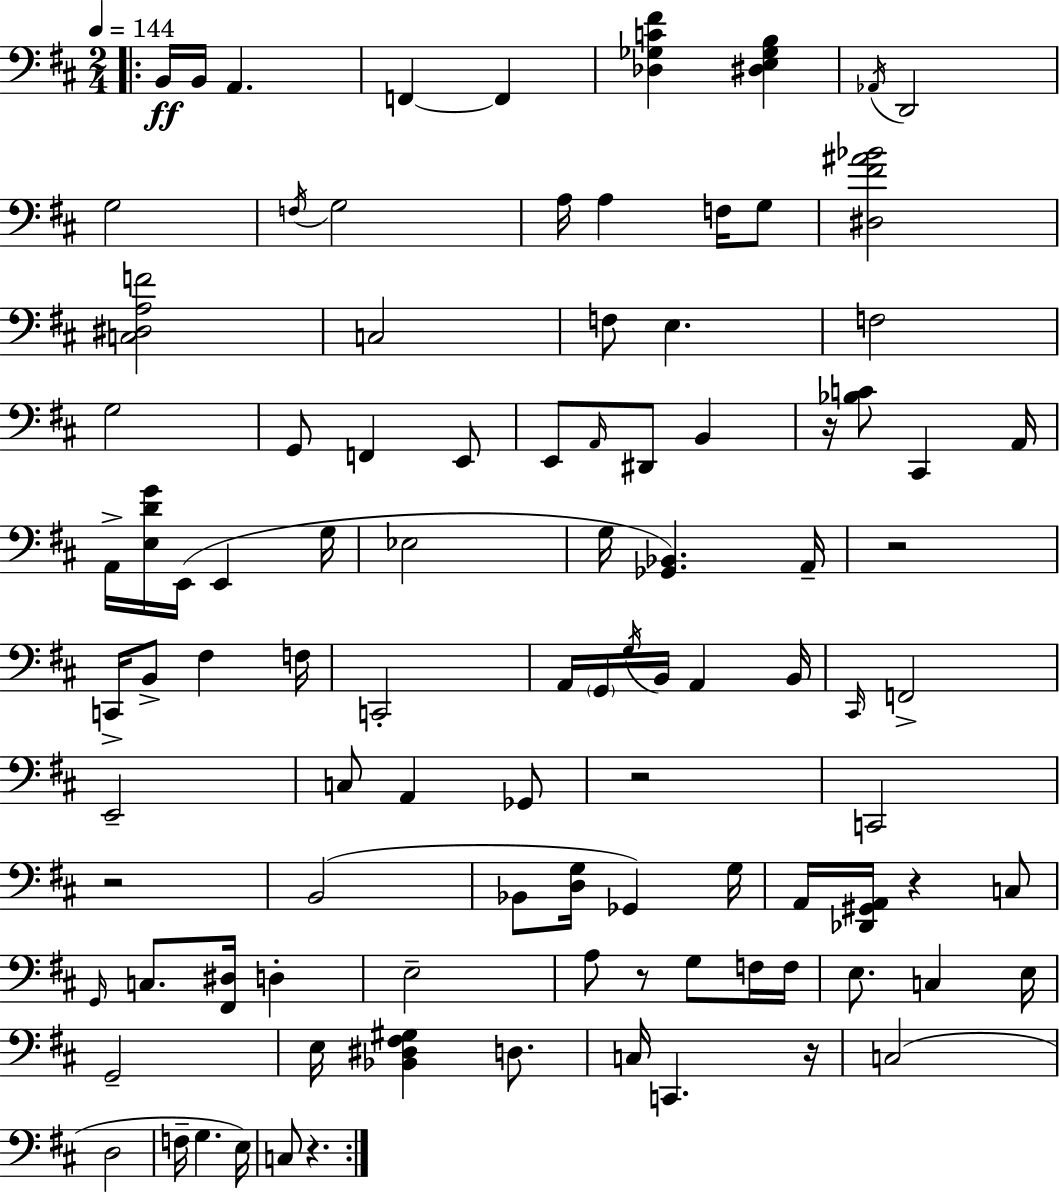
B2/s B2/s A2/q. F2/q F2/q [Db3,Gb3,C4,F#4]/q [D#3,E3,Gb3,B3]/q {Ab2/s} D2/h G3/h {F3/s} G3/h A3/s A3/q F3/s G3/e [D#3,F#4,A#4,Bb4]/h [C3,D#3,A3,F4]/h C3/h F3/e E3/q. F3/h G3/h G2/e F2/q E2/e E2/e {A2/s} D#2/e B2/q R/s [Bb3,C4]/e C#2/q A2/s A2/s [E3,D4,G4]/s E2/s E2/q G3/s Eb3/h G3/s [Gb2,Bb2]/q. A2/s R/h C2/s B2/e F#3/q F3/s C2/h A2/s G2/s {G3/s} B2/s A2/q B2/s {C#2/s} F2/h E2/h C3/e A2/q Gb2/e R/h C2/h R/h B2/h Bb2/e [D3,G3]/s Gb2/q G3/s A2/s [Db2,G#2,A2]/s R/q C3/e {G2/s} C3/e. [F#2,D#3]/s D3/q E3/h A3/e R/e G3/e F3/s F3/s E3/e. C3/q E3/s G2/h E3/s [Bb2,D#3,F#3,G#3]/q D3/e. C3/s C2/q. R/s C3/h D3/h F3/s G3/q. E3/s C3/e R/q.